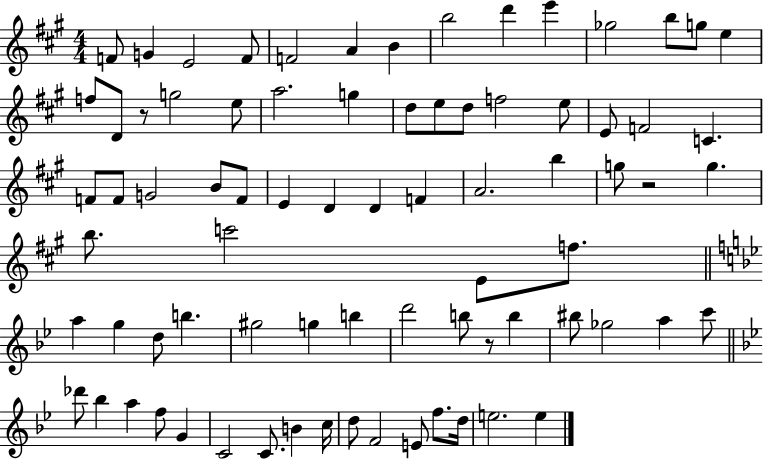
X:1
T:
M:4/4
L:1/8
K:A
=F =G2 E4 =F | =F4 A2 B2 | b4 d'2 e'2 | _g4 b =g e2 |
=f D z =g4 e | a6 =g2 | d e d =f4 e | E =F4 =C3 |
=F =F =G4 B =F | E2 D2 D2 =F2 | A6 b2 | =g z4 =g3 |
b3/2 =c'4 E =f3/2 ||
K:Bb
a2 g2 d =b3 | ^g4 =g2 =b2 | d'4 =b z =b2 | ^b _g4 a2 c' ||
K:Bb
_d' b2 a2 f G2 | C4 C3/2 =B2 c/2 | d F4 =E f3/2 d/2 | =e6 =e2 |]